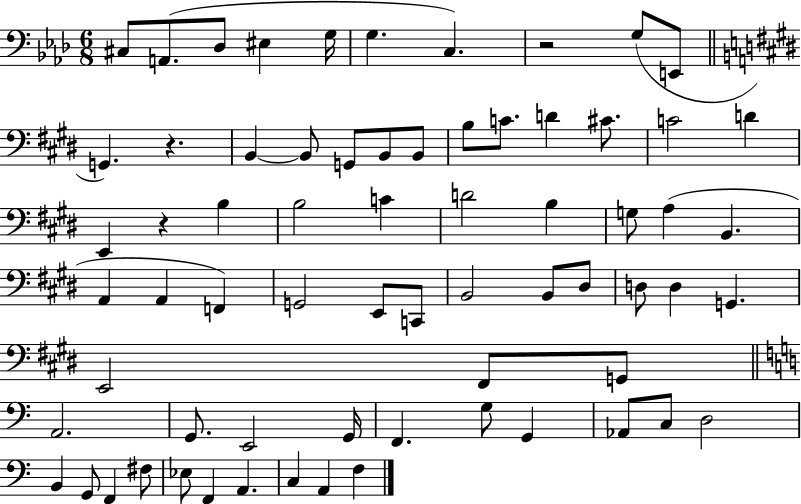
{
  \clef bass
  \numericTimeSignature
  \time 6/8
  \key aes \major
  cis8 a,8.( des8 eis4 g16 | g4. c4.) | r2 g8( e,8 | \bar "||" \break \key e \major g,4.) r4. | b,4~ b,8 g,8 b,8 b,8 | b8 c'8. d'4 cis'8. | c'2 d'4 | \break e,4 r4 b4 | b2 c'4 | d'2 b4 | g8 a4( b,4. | \break a,4 a,4 f,4) | g,2 e,8 c,8 | b,2 b,8 dis8 | d8 d4 g,4. | \break e,2 fis,8 g,8 | \bar "||" \break \key c \major a,2. | g,8. e,2 g,16 | f,4. g8 g,4 | aes,8 c8 d2 | \break b,4 g,8 f,4 fis8 | ees8 f,4 a,4. | c4 a,4 f4 | \bar "|."
}